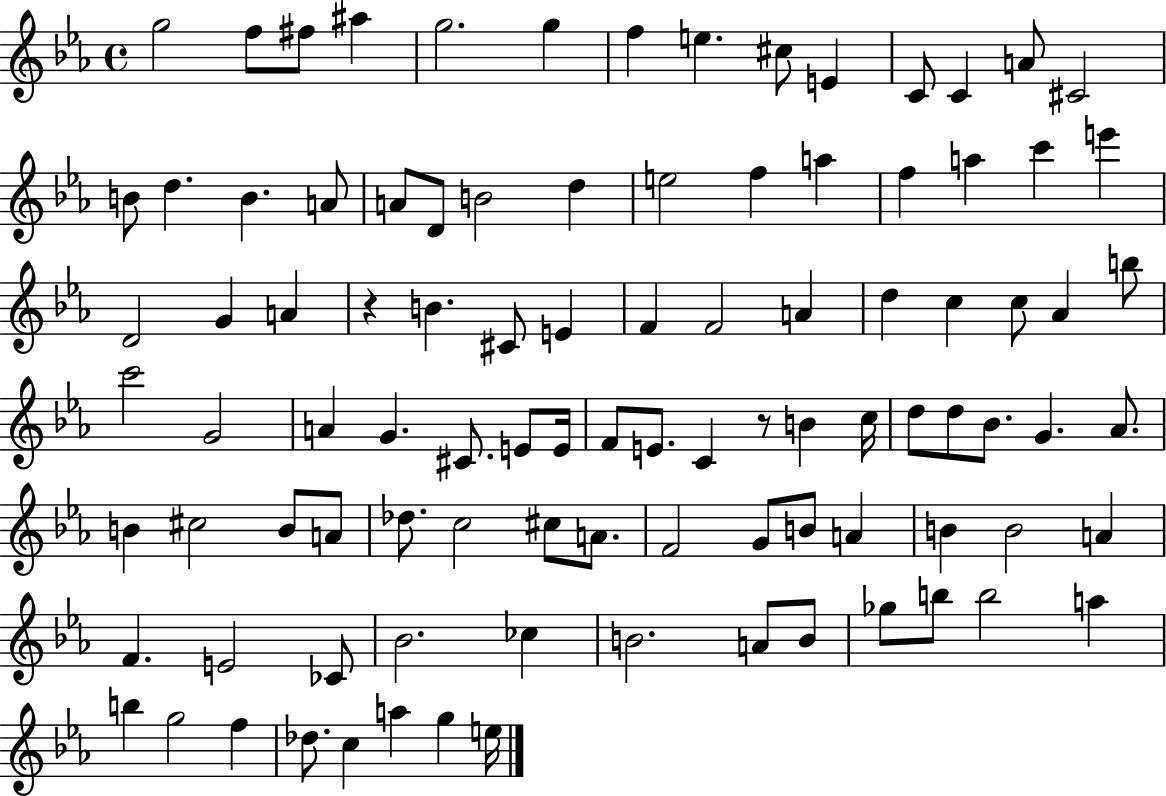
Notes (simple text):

G5/h F5/e F#5/e A#5/q G5/h. G5/q F5/q E5/q. C#5/e E4/q C4/e C4/q A4/e C#4/h B4/e D5/q. B4/q. A4/e A4/e D4/e B4/h D5/q E5/h F5/q A5/q F5/q A5/q C6/q E6/q D4/h G4/q A4/q R/q B4/q. C#4/e E4/q F4/q F4/h A4/q D5/q C5/q C5/e Ab4/q B5/e C6/h G4/h A4/q G4/q. C#4/e. E4/e E4/s F4/e E4/e. C4/q R/e B4/q C5/s D5/e D5/e Bb4/e. G4/q. Ab4/e. B4/q C#5/h B4/e A4/e Db5/e. C5/h C#5/e A4/e. F4/h G4/e B4/e A4/q B4/q B4/h A4/q F4/q. E4/h Cb4/e Bb4/h. Cb5/q B4/h. A4/e B4/e Gb5/e B5/e B5/h A5/q B5/q G5/h F5/q Db5/e. C5/q A5/q G5/q E5/s